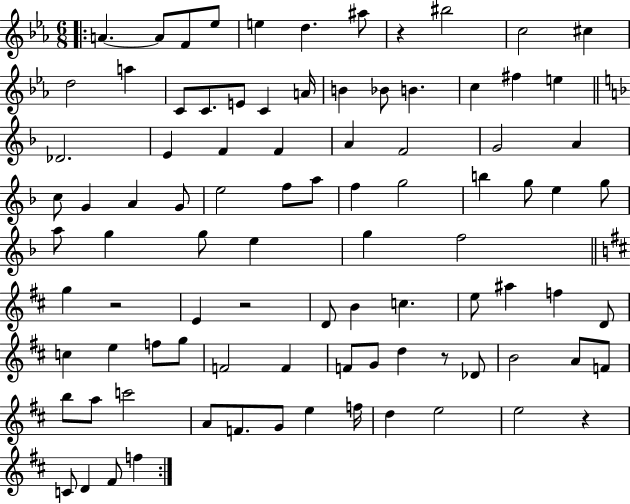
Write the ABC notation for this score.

X:1
T:
M:6/8
L:1/8
K:Eb
|: =A3- =A F e | =e2 d3 ^a | z2 ^b4 | c4 ^c2 |
d4 =a2 | C C3/2 =E C2 =A/2 | =B2 _B =B3 | c2 ^f2 =e2 ||
K:Dm
_D6 | E2 F2 F2 | A2 F4 | G4 A2 |
c G2 A2 G | e4 f a | f2 g4 | =b2 g e2 g |
a g2 g e2 | g2 f4 ||
K:D
g2 z4 | E2 z4 | D B2 =c3 | e ^a2 =f2 D |
=c2 e2 =f g | =F4 =F2 | =F G d2 z _D | B4 A =F |
b a =c'4 | A =F3/2 G e2 =f/2 | d2 e4 | e4 z2 |
=C D2 F =f2 :|